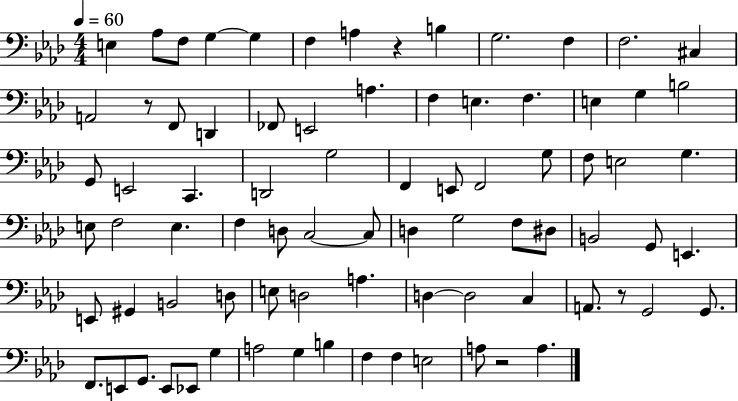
E3/q Ab3/e F3/e G3/q G3/q F3/q A3/q R/q B3/q G3/h. F3/q F3/h. C#3/q A2/h R/e F2/e D2/q Fb2/e E2/h A3/q. F3/q E3/q. F3/q. E3/q G3/q B3/h G2/e E2/h C2/q. D2/h G3/h F2/q E2/e F2/h G3/e F3/e E3/h G3/q. E3/e F3/h E3/q. F3/q D3/e C3/h C3/e D3/q G3/h F3/e D#3/e B2/h G2/e E2/q. E2/e G#2/q B2/h D3/e E3/e D3/h A3/q. D3/q D3/h C3/q A2/e. R/e G2/h G2/e. F2/e. E2/e G2/e. E2/e Eb2/e G3/q A3/h G3/q B3/q F3/q F3/q E3/h A3/e R/h A3/q.